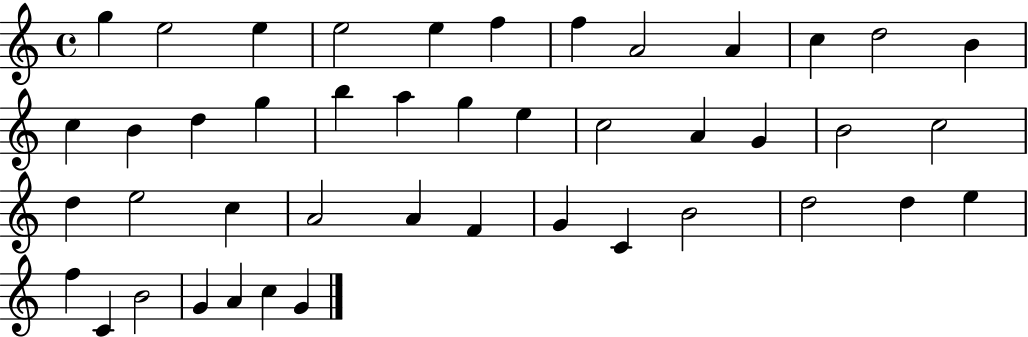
{
  \clef treble
  \time 4/4
  \defaultTimeSignature
  \key c \major
  g''4 e''2 e''4 | e''2 e''4 f''4 | f''4 a'2 a'4 | c''4 d''2 b'4 | \break c''4 b'4 d''4 g''4 | b''4 a''4 g''4 e''4 | c''2 a'4 g'4 | b'2 c''2 | \break d''4 e''2 c''4 | a'2 a'4 f'4 | g'4 c'4 b'2 | d''2 d''4 e''4 | \break f''4 c'4 b'2 | g'4 a'4 c''4 g'4 | \bar "|."
}